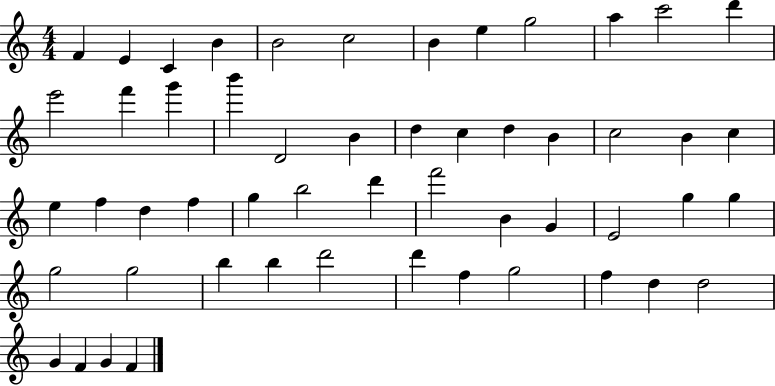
{
  \clef treble
  \numericTimeSignature
  \time 4/4
  \key c \major
  f'4 e'4 c'4 b'4 | b'2 c''2 | b'4 e''4 g''2 | a''4 c'''2 d'''4 | \break e'''2 f'''4 g'''4 | b'''4 d'2 b'4 | d''4 c''4 d''4 b'4 | c''2 b'4 c''4 | \break e''4 f''4 d''4 f''4 | g''4 b''2 d'''4 | f'''2 b'4 g'4 | e'2 g''4 g''4 | \break g''2 g''2 | b''4 b''4 d'''2 | d'''4 f''4 g''2 | f''4 d''4 d''2 | \break g'4 f'4 g'4 f'4 | \bar "|."
}